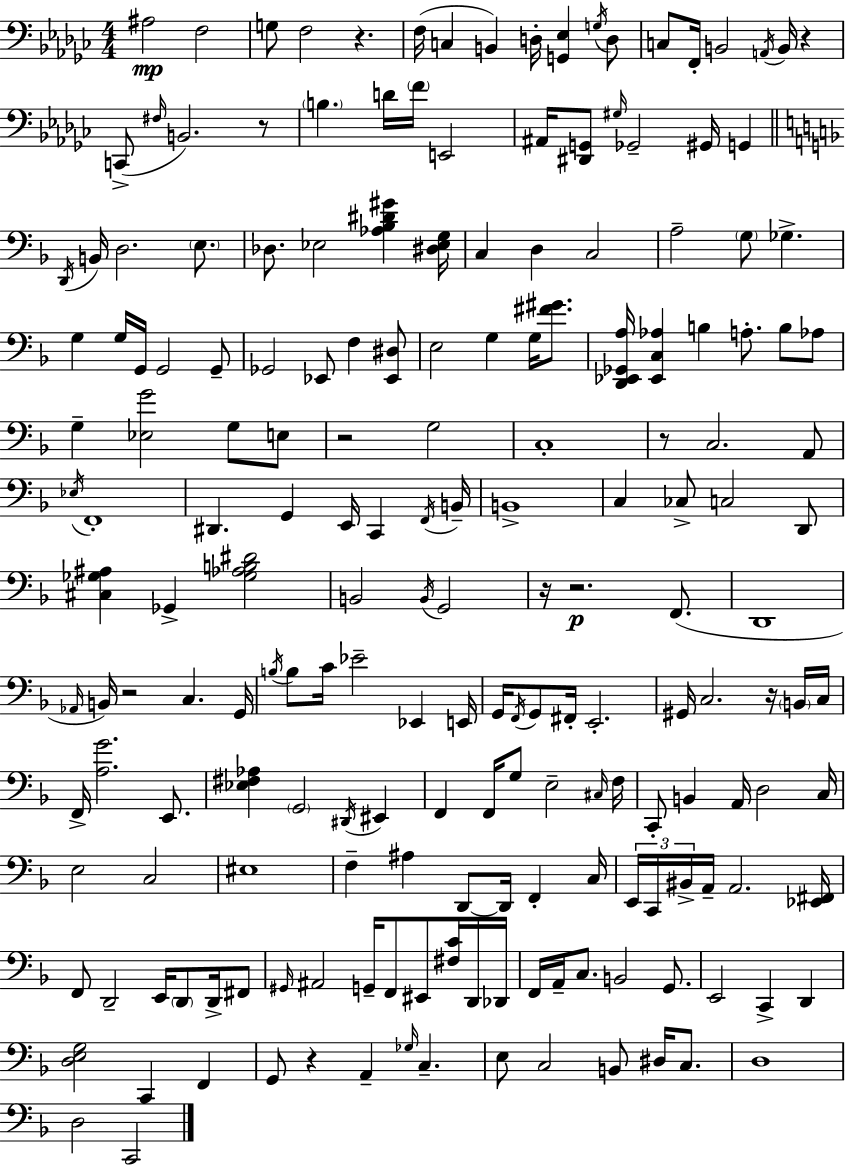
A#3/h F3/h G3/e F3/h R/q. F3/s C3/q B2/q D3/s [G2,Eb3]/q {G3/s} D3/e C3/e F2/s B2/h {A2/s} B2/s R/q C2/e {F#3/s} B2/h. R/e B3/q. D4/s F4/s E2/h A#2/s [D#2,G2]/e {G#3/s} Gb2/h G#2/s G2/q {D2/s} B2/s D3/h. E3/e. Db3/e. Eb3/h [Ab3,Bb3,D#4,G#4]/q [D#3,Eb3,G3]/s C3/q D3/q C3/h A3/h G3/e Gb3/q. G3/q G3/s G2/s G2/h G2/e Gb2/h Eb2/e F3/q [Eb2,D#3]/e E3/h G3/q G3/s [F#4,G#4]/e. [D2,Eb2,Gb2,A3]/s [Eb2,C3,Ab3]/q B3/q A3/e. B3/e Ab3/e G3/q [Eb3,G4]/h G3/e E3/e R/h G3/h C3/w R/e C3/h. A2/e {Eb3/s} F2/w D#2/q. G2/q E2/s C2/q {F2/s} B2/s B2/w C3/q Cb3/e C3/h D2/e [C#3,Gb3,A#3]/q Gb2/q [Gb3,Ab3,B3,D#4]/h B2/h {B2/s} G2/h R/s R/h. F2/e. D2/w {Ab2/s} B2/s R/h C3/q. G2/s {B3/s} B3/e C4/s Eb4/h Eb2/q E2/s G2/s {F2/s} G2/e F#2/s E2/h. G#2/s C3/h. R/s B2/s C3/s F2/s [A3,G4]/h. E2/e. [Eb3,F#3,Ab3]/q G2/h {D#2/s} E#2/q F2/q F2/s G3/e E3/h {C#3/s} F3/s C2/e B2/q A2/s D3/h C3/s E3/h C3/h E#3/w F3/q A#3/q D2/e D2/s F2/q C3/s 3(E2/s C2/s B#2/s) A2/s A2/h. [Eb2,F#2]/s F2/e D2/h E2/s D2/e D2/s F#2/e {G#2/s} A#2/h G2/s F2/e E#2/e [F#3,C4]/s D2/s Db2/s F2/s A2/s C3/e. B2/h G2/e. E2/h C2/q D2/q [D3,E3,G3]/h C2/q F2/q G2/e R/q A2/q {Gb3/s} C3/q. E3/e C3/h B2/e D#3/s C3/e. D3/w D3/h C2/h